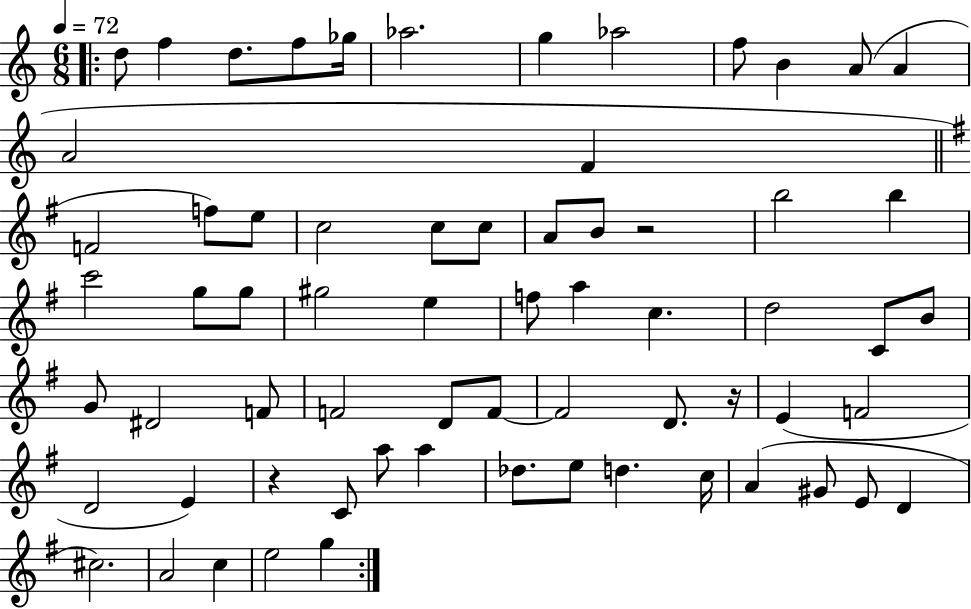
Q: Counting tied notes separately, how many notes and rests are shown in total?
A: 66